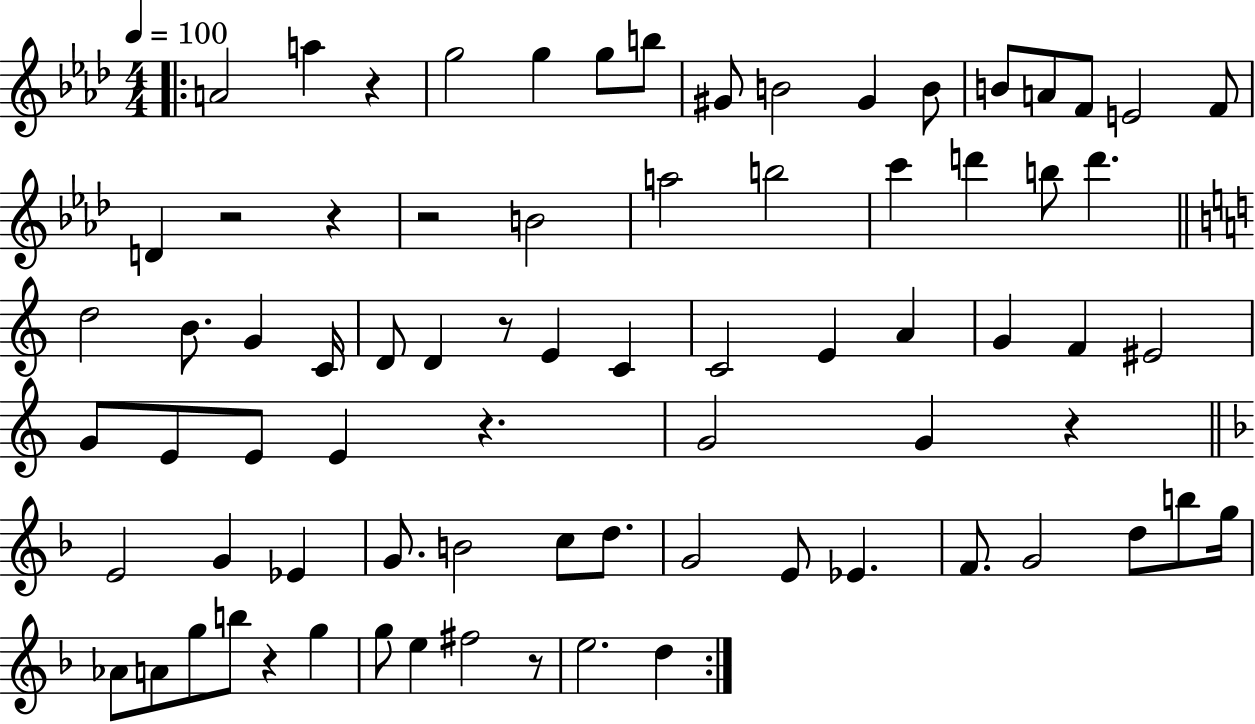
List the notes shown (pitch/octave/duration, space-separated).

A4/h A5/q R/q G5/h G5/q G5/e B5/e G#4/e B4/h G#4/q B4/e B4/e A4/e F4/e E4/h F4/e D4/q R/h R/q R/h B4/h A5/h B5/h C6/q D6/q B5/e D6/q. D5/h B4/e. G4/q C4/s D4/e D4/q R/e E4/q C4/q C4/h E4/q A4/q G4/q F4/q E#4/h G4/e E4/e E4/e E4/q R/q. G4/h G4/q R/q E4/h G4/q Eb4/q G4/e. B4/h C5/e D5/e. G4/h E4/e Eb4/q. F4/e. G4/h D5/e B5/e G5/s Ab4/e A4/e G5/e B5/e R/q G5/q G5/e E5/q F#5/h R/e E5/h. D5/q